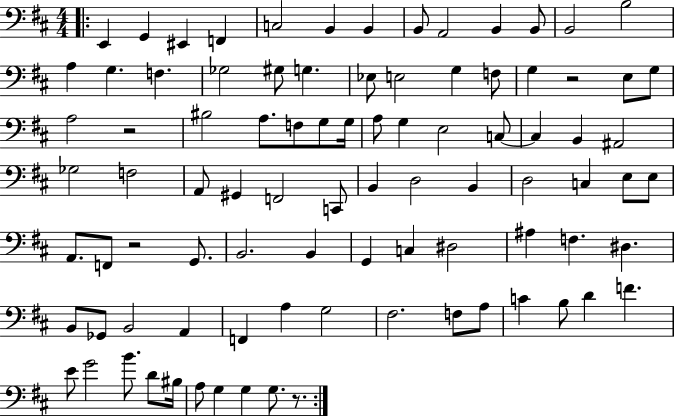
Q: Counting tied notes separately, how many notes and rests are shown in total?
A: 90